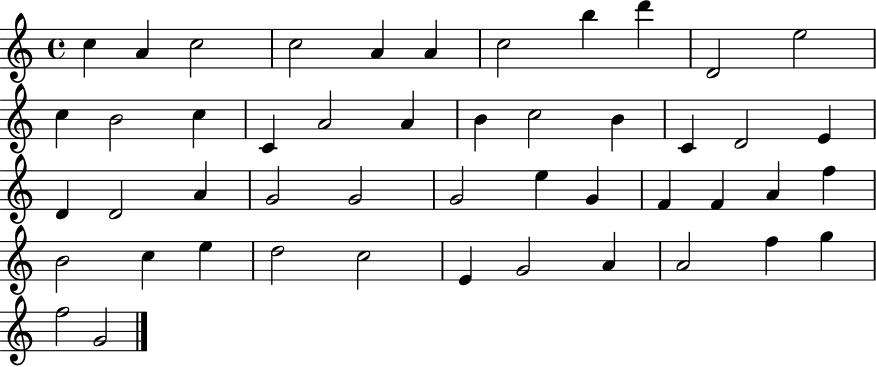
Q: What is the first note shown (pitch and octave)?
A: C5